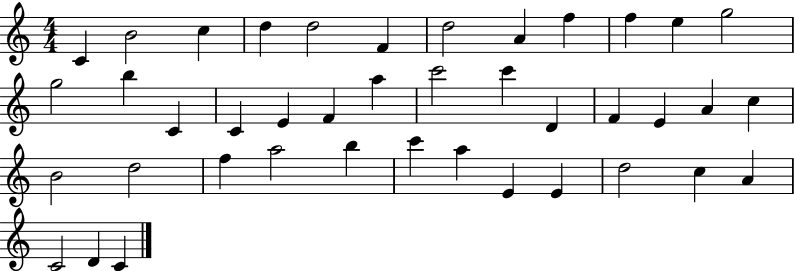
C4/q B4/h C5/q D5/q D5/h F4/q D5/h A4/q F5/q F5/q E5/q G5/h G5/h B5/q C4/q C4/q E4/q F4/q A5/q C6/h C6/q D4/q F4/q E4/q A4/q C5/q B4/h D5/h F5/q A5/h B5/q C6/q A5/q E4/q E4/q D5/h C5/q A4/q C4/h D4/q C4/q